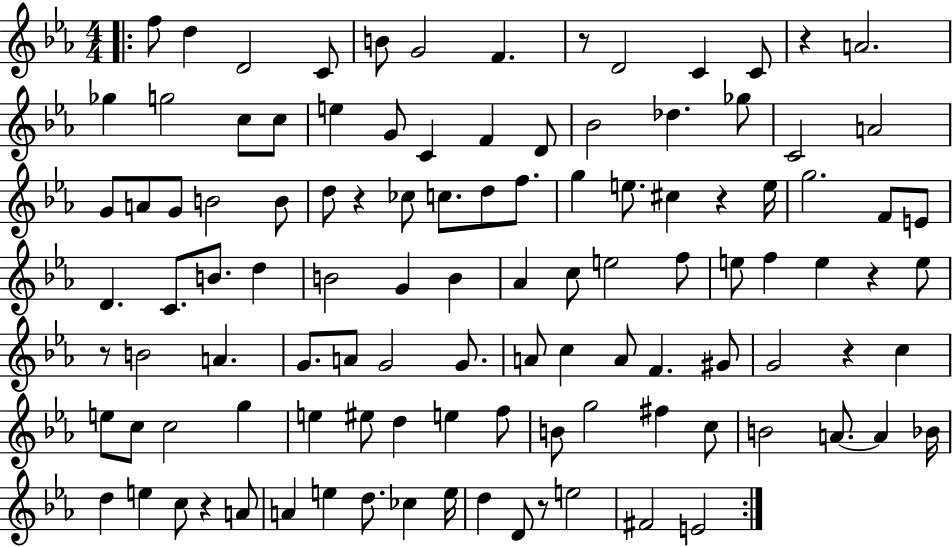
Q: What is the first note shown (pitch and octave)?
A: F5